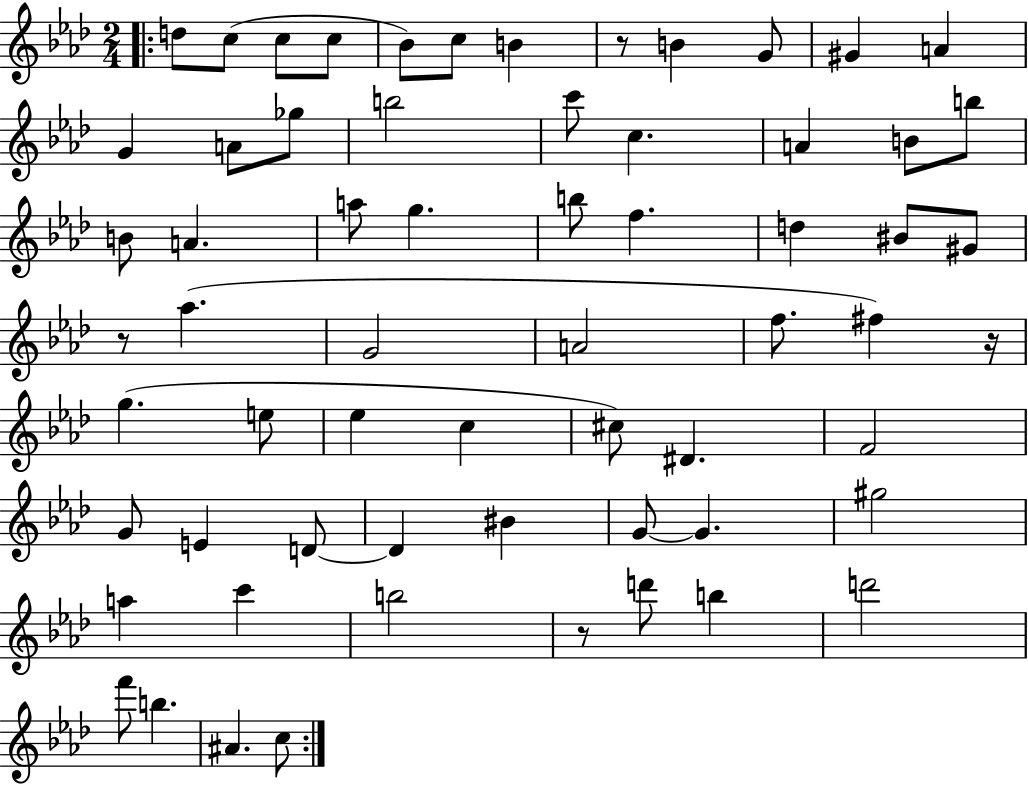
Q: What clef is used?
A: treble